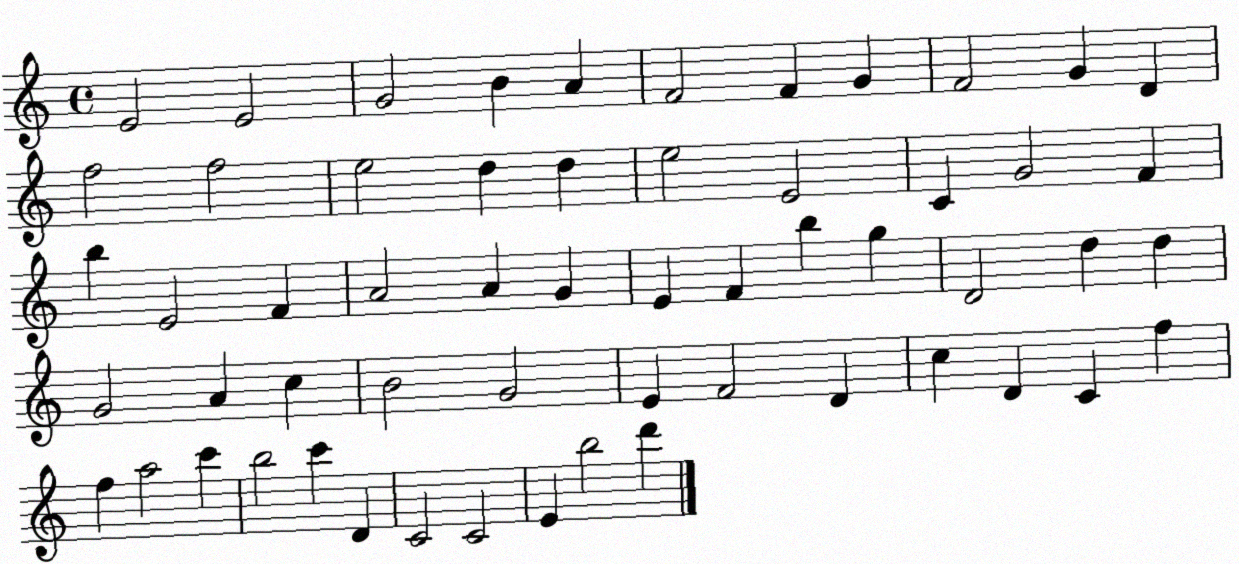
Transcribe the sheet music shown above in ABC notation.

X:1
T:
M:C
L:1/8
K:C
E4 E4 | G4 B2 A2 | F4 F2 G2 | F4 G2 D2 |
f4 f4 | e4 d2 d2 | e4 E4 | C2 G4 F2 |
b2 E4 F2 | A4 A2 G2 | E2 F2 b2 g2 | D4 d2 d2 |
G4 A2 c2 | B4 G4 | E2 F4 D2 | c2 D2 C2 f2 |
f2 a4 c'2 | b4 c'2 D2 | C4 C4 | E2 b4 d'2 |]